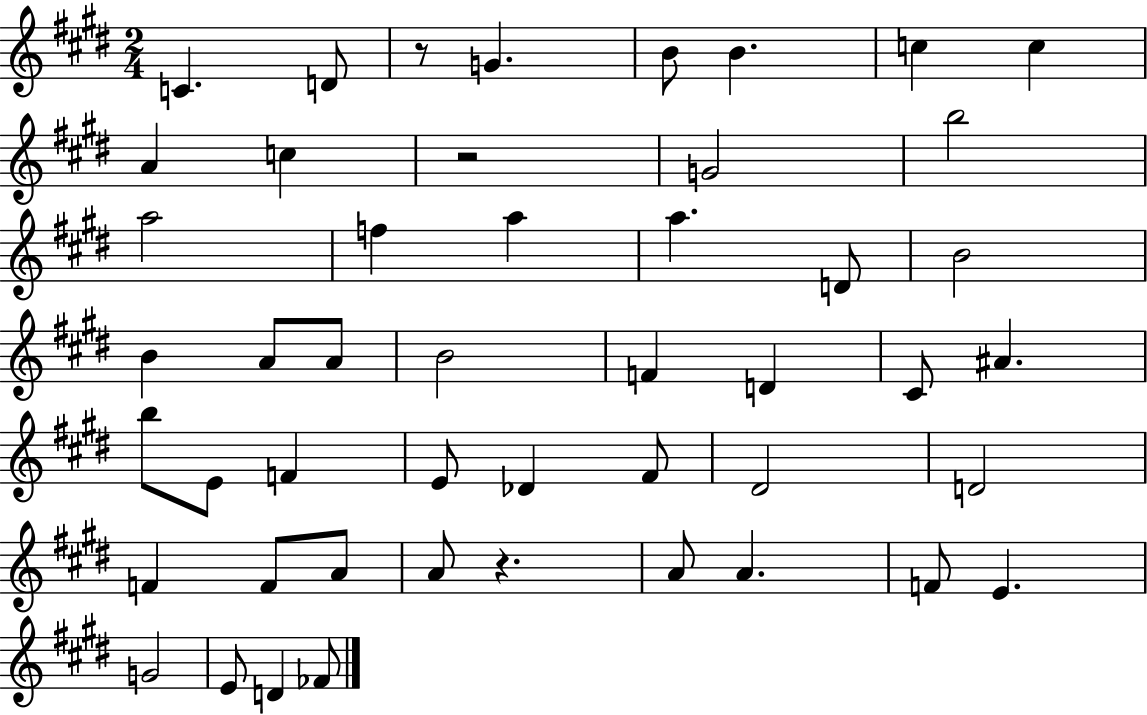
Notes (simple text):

C4/q. D4/e R/e G4/q. B4/e B4/q. C5/q C5/q A4/q C5/q R/h G4/h B5/h A5/h F5/q A5/q A5/q. D4/e B4/h B4/q A4/e A4/e B4/h F4/q D4/q C#4/e A#4/q. B5/e E4/e F4/q E4/e Db4/q F#4/e D#4/h D4/h F4/q F4/e A4/e A4/e R/q. A4/e A4/q. F4/e E4/q. G4/h E4/e D4/q Fb4/e